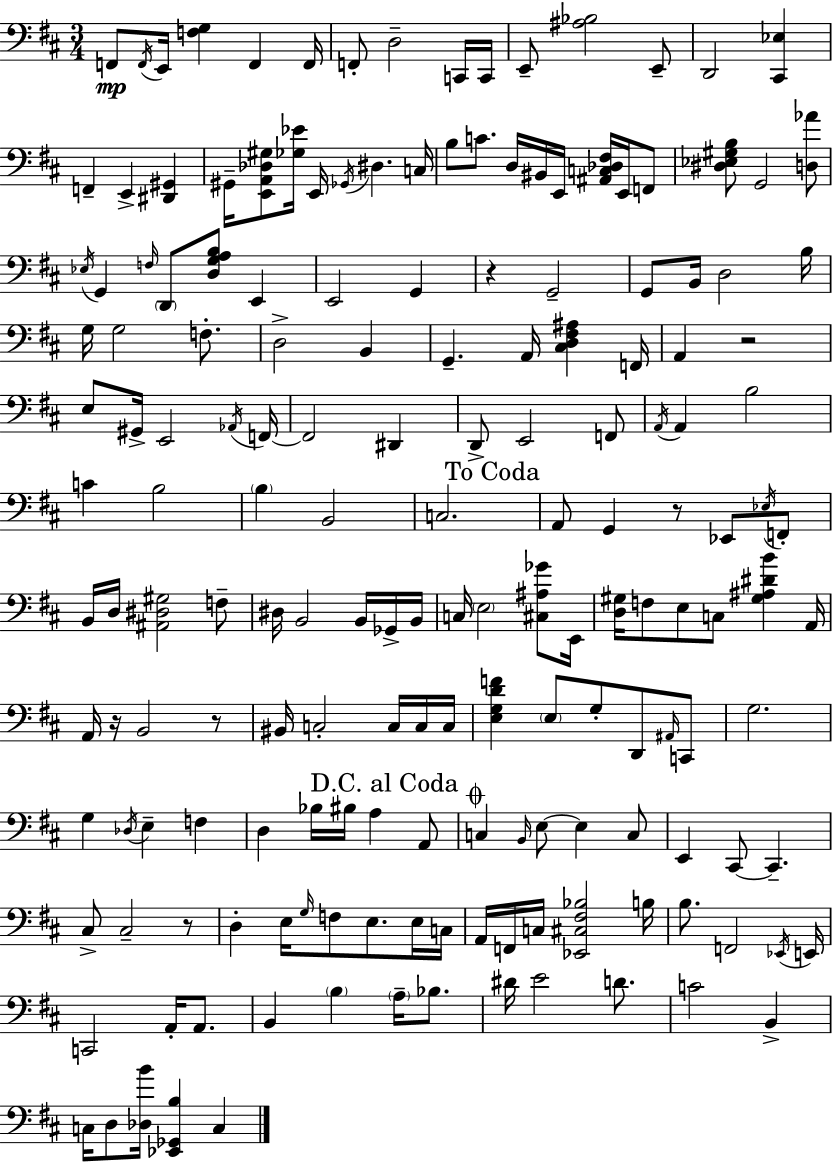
F2/e {F2/s} E2/s [F3,G3]/q F2/q F2/s F2/e D3/h C2/s C2/s E2/e [A#3,Bb3]/h E2/e D2/h [C#2,Eb3]/q F2/q E2/q [D#2,G#2]/q G#2/s [E2,A2,Db3,G#3]/e [Gb3,Eb4]/s E2/s {Gb2/s} D#3/q. C3/s B3/e C4/e. D3/s B#2/s E2/s [A#2,C3,Db3,F#3]/s E2/s F2/e [D#3,Eb3,G#3,B3]/e G2/h [D3,Ab4]/e {Eb3/s} G2/q {F3/s} D2/e [D3,G3,A3,B3]/e E2/q E2/h G2/q R/q G2/h G2/e B2/s D3/h B3/s G3/s G3/h F3/e. D3/h B2/q G2/q. A2/s [C#3,D3,F#3,A#3]/q F2/s A2/q R/h E3/e G#2/s E2/h {Ab2/s} F2/s F2/h D#2/q D2/e E2/h F2/e {A2/s} A2/q B3/h C4/q B3/h B3/q B2/h C3/h. A2/e G2/q R/e Eb2/e {Eb3/s} F2/e B2/s D3/s [A#2,D#3,G#3]/h F3/e D#3/s B2/h B2/s Gb2/s B2/s C3/s E3/h [C#3,A#3,Gb4]/e E2/s [D3,G#3]/s F3/e E3/e C3/e [G#3,A#3,D#4,B4]/q A2/s A2/s R/s B2/h R/e B#2/s C3/h C3/s C3/s C3/s [E3,G3,D4,F4]/q E3/e G3/e D2/e {A#2/s} C2/e G3/h. G3/q {Db3/s} E3/q F3/q D3/q Bb3/s B#3/s A3/q A2/e C3/q {B2/s} E3/e E3/q C3/e E2/q C#2/e C#2/q. C#3/e C#3/h R/e D3/q E3/s {G3/s} F3/e E3/e. E3/s C3/s A2/s F2/s C3/s [Eb2,C#3,F#3,Bb3]/h B3/s B3/e. F2/h {Eb2/s} E2/s C2/h A2/s A2/e. B2/q B3/q A3/s Bb3/e. D#4/s E4/h D4/e. C4/h B2/q C3/s D3/e [Db3,B4]/s [Eb2,Gb2,B3]/q C3/q